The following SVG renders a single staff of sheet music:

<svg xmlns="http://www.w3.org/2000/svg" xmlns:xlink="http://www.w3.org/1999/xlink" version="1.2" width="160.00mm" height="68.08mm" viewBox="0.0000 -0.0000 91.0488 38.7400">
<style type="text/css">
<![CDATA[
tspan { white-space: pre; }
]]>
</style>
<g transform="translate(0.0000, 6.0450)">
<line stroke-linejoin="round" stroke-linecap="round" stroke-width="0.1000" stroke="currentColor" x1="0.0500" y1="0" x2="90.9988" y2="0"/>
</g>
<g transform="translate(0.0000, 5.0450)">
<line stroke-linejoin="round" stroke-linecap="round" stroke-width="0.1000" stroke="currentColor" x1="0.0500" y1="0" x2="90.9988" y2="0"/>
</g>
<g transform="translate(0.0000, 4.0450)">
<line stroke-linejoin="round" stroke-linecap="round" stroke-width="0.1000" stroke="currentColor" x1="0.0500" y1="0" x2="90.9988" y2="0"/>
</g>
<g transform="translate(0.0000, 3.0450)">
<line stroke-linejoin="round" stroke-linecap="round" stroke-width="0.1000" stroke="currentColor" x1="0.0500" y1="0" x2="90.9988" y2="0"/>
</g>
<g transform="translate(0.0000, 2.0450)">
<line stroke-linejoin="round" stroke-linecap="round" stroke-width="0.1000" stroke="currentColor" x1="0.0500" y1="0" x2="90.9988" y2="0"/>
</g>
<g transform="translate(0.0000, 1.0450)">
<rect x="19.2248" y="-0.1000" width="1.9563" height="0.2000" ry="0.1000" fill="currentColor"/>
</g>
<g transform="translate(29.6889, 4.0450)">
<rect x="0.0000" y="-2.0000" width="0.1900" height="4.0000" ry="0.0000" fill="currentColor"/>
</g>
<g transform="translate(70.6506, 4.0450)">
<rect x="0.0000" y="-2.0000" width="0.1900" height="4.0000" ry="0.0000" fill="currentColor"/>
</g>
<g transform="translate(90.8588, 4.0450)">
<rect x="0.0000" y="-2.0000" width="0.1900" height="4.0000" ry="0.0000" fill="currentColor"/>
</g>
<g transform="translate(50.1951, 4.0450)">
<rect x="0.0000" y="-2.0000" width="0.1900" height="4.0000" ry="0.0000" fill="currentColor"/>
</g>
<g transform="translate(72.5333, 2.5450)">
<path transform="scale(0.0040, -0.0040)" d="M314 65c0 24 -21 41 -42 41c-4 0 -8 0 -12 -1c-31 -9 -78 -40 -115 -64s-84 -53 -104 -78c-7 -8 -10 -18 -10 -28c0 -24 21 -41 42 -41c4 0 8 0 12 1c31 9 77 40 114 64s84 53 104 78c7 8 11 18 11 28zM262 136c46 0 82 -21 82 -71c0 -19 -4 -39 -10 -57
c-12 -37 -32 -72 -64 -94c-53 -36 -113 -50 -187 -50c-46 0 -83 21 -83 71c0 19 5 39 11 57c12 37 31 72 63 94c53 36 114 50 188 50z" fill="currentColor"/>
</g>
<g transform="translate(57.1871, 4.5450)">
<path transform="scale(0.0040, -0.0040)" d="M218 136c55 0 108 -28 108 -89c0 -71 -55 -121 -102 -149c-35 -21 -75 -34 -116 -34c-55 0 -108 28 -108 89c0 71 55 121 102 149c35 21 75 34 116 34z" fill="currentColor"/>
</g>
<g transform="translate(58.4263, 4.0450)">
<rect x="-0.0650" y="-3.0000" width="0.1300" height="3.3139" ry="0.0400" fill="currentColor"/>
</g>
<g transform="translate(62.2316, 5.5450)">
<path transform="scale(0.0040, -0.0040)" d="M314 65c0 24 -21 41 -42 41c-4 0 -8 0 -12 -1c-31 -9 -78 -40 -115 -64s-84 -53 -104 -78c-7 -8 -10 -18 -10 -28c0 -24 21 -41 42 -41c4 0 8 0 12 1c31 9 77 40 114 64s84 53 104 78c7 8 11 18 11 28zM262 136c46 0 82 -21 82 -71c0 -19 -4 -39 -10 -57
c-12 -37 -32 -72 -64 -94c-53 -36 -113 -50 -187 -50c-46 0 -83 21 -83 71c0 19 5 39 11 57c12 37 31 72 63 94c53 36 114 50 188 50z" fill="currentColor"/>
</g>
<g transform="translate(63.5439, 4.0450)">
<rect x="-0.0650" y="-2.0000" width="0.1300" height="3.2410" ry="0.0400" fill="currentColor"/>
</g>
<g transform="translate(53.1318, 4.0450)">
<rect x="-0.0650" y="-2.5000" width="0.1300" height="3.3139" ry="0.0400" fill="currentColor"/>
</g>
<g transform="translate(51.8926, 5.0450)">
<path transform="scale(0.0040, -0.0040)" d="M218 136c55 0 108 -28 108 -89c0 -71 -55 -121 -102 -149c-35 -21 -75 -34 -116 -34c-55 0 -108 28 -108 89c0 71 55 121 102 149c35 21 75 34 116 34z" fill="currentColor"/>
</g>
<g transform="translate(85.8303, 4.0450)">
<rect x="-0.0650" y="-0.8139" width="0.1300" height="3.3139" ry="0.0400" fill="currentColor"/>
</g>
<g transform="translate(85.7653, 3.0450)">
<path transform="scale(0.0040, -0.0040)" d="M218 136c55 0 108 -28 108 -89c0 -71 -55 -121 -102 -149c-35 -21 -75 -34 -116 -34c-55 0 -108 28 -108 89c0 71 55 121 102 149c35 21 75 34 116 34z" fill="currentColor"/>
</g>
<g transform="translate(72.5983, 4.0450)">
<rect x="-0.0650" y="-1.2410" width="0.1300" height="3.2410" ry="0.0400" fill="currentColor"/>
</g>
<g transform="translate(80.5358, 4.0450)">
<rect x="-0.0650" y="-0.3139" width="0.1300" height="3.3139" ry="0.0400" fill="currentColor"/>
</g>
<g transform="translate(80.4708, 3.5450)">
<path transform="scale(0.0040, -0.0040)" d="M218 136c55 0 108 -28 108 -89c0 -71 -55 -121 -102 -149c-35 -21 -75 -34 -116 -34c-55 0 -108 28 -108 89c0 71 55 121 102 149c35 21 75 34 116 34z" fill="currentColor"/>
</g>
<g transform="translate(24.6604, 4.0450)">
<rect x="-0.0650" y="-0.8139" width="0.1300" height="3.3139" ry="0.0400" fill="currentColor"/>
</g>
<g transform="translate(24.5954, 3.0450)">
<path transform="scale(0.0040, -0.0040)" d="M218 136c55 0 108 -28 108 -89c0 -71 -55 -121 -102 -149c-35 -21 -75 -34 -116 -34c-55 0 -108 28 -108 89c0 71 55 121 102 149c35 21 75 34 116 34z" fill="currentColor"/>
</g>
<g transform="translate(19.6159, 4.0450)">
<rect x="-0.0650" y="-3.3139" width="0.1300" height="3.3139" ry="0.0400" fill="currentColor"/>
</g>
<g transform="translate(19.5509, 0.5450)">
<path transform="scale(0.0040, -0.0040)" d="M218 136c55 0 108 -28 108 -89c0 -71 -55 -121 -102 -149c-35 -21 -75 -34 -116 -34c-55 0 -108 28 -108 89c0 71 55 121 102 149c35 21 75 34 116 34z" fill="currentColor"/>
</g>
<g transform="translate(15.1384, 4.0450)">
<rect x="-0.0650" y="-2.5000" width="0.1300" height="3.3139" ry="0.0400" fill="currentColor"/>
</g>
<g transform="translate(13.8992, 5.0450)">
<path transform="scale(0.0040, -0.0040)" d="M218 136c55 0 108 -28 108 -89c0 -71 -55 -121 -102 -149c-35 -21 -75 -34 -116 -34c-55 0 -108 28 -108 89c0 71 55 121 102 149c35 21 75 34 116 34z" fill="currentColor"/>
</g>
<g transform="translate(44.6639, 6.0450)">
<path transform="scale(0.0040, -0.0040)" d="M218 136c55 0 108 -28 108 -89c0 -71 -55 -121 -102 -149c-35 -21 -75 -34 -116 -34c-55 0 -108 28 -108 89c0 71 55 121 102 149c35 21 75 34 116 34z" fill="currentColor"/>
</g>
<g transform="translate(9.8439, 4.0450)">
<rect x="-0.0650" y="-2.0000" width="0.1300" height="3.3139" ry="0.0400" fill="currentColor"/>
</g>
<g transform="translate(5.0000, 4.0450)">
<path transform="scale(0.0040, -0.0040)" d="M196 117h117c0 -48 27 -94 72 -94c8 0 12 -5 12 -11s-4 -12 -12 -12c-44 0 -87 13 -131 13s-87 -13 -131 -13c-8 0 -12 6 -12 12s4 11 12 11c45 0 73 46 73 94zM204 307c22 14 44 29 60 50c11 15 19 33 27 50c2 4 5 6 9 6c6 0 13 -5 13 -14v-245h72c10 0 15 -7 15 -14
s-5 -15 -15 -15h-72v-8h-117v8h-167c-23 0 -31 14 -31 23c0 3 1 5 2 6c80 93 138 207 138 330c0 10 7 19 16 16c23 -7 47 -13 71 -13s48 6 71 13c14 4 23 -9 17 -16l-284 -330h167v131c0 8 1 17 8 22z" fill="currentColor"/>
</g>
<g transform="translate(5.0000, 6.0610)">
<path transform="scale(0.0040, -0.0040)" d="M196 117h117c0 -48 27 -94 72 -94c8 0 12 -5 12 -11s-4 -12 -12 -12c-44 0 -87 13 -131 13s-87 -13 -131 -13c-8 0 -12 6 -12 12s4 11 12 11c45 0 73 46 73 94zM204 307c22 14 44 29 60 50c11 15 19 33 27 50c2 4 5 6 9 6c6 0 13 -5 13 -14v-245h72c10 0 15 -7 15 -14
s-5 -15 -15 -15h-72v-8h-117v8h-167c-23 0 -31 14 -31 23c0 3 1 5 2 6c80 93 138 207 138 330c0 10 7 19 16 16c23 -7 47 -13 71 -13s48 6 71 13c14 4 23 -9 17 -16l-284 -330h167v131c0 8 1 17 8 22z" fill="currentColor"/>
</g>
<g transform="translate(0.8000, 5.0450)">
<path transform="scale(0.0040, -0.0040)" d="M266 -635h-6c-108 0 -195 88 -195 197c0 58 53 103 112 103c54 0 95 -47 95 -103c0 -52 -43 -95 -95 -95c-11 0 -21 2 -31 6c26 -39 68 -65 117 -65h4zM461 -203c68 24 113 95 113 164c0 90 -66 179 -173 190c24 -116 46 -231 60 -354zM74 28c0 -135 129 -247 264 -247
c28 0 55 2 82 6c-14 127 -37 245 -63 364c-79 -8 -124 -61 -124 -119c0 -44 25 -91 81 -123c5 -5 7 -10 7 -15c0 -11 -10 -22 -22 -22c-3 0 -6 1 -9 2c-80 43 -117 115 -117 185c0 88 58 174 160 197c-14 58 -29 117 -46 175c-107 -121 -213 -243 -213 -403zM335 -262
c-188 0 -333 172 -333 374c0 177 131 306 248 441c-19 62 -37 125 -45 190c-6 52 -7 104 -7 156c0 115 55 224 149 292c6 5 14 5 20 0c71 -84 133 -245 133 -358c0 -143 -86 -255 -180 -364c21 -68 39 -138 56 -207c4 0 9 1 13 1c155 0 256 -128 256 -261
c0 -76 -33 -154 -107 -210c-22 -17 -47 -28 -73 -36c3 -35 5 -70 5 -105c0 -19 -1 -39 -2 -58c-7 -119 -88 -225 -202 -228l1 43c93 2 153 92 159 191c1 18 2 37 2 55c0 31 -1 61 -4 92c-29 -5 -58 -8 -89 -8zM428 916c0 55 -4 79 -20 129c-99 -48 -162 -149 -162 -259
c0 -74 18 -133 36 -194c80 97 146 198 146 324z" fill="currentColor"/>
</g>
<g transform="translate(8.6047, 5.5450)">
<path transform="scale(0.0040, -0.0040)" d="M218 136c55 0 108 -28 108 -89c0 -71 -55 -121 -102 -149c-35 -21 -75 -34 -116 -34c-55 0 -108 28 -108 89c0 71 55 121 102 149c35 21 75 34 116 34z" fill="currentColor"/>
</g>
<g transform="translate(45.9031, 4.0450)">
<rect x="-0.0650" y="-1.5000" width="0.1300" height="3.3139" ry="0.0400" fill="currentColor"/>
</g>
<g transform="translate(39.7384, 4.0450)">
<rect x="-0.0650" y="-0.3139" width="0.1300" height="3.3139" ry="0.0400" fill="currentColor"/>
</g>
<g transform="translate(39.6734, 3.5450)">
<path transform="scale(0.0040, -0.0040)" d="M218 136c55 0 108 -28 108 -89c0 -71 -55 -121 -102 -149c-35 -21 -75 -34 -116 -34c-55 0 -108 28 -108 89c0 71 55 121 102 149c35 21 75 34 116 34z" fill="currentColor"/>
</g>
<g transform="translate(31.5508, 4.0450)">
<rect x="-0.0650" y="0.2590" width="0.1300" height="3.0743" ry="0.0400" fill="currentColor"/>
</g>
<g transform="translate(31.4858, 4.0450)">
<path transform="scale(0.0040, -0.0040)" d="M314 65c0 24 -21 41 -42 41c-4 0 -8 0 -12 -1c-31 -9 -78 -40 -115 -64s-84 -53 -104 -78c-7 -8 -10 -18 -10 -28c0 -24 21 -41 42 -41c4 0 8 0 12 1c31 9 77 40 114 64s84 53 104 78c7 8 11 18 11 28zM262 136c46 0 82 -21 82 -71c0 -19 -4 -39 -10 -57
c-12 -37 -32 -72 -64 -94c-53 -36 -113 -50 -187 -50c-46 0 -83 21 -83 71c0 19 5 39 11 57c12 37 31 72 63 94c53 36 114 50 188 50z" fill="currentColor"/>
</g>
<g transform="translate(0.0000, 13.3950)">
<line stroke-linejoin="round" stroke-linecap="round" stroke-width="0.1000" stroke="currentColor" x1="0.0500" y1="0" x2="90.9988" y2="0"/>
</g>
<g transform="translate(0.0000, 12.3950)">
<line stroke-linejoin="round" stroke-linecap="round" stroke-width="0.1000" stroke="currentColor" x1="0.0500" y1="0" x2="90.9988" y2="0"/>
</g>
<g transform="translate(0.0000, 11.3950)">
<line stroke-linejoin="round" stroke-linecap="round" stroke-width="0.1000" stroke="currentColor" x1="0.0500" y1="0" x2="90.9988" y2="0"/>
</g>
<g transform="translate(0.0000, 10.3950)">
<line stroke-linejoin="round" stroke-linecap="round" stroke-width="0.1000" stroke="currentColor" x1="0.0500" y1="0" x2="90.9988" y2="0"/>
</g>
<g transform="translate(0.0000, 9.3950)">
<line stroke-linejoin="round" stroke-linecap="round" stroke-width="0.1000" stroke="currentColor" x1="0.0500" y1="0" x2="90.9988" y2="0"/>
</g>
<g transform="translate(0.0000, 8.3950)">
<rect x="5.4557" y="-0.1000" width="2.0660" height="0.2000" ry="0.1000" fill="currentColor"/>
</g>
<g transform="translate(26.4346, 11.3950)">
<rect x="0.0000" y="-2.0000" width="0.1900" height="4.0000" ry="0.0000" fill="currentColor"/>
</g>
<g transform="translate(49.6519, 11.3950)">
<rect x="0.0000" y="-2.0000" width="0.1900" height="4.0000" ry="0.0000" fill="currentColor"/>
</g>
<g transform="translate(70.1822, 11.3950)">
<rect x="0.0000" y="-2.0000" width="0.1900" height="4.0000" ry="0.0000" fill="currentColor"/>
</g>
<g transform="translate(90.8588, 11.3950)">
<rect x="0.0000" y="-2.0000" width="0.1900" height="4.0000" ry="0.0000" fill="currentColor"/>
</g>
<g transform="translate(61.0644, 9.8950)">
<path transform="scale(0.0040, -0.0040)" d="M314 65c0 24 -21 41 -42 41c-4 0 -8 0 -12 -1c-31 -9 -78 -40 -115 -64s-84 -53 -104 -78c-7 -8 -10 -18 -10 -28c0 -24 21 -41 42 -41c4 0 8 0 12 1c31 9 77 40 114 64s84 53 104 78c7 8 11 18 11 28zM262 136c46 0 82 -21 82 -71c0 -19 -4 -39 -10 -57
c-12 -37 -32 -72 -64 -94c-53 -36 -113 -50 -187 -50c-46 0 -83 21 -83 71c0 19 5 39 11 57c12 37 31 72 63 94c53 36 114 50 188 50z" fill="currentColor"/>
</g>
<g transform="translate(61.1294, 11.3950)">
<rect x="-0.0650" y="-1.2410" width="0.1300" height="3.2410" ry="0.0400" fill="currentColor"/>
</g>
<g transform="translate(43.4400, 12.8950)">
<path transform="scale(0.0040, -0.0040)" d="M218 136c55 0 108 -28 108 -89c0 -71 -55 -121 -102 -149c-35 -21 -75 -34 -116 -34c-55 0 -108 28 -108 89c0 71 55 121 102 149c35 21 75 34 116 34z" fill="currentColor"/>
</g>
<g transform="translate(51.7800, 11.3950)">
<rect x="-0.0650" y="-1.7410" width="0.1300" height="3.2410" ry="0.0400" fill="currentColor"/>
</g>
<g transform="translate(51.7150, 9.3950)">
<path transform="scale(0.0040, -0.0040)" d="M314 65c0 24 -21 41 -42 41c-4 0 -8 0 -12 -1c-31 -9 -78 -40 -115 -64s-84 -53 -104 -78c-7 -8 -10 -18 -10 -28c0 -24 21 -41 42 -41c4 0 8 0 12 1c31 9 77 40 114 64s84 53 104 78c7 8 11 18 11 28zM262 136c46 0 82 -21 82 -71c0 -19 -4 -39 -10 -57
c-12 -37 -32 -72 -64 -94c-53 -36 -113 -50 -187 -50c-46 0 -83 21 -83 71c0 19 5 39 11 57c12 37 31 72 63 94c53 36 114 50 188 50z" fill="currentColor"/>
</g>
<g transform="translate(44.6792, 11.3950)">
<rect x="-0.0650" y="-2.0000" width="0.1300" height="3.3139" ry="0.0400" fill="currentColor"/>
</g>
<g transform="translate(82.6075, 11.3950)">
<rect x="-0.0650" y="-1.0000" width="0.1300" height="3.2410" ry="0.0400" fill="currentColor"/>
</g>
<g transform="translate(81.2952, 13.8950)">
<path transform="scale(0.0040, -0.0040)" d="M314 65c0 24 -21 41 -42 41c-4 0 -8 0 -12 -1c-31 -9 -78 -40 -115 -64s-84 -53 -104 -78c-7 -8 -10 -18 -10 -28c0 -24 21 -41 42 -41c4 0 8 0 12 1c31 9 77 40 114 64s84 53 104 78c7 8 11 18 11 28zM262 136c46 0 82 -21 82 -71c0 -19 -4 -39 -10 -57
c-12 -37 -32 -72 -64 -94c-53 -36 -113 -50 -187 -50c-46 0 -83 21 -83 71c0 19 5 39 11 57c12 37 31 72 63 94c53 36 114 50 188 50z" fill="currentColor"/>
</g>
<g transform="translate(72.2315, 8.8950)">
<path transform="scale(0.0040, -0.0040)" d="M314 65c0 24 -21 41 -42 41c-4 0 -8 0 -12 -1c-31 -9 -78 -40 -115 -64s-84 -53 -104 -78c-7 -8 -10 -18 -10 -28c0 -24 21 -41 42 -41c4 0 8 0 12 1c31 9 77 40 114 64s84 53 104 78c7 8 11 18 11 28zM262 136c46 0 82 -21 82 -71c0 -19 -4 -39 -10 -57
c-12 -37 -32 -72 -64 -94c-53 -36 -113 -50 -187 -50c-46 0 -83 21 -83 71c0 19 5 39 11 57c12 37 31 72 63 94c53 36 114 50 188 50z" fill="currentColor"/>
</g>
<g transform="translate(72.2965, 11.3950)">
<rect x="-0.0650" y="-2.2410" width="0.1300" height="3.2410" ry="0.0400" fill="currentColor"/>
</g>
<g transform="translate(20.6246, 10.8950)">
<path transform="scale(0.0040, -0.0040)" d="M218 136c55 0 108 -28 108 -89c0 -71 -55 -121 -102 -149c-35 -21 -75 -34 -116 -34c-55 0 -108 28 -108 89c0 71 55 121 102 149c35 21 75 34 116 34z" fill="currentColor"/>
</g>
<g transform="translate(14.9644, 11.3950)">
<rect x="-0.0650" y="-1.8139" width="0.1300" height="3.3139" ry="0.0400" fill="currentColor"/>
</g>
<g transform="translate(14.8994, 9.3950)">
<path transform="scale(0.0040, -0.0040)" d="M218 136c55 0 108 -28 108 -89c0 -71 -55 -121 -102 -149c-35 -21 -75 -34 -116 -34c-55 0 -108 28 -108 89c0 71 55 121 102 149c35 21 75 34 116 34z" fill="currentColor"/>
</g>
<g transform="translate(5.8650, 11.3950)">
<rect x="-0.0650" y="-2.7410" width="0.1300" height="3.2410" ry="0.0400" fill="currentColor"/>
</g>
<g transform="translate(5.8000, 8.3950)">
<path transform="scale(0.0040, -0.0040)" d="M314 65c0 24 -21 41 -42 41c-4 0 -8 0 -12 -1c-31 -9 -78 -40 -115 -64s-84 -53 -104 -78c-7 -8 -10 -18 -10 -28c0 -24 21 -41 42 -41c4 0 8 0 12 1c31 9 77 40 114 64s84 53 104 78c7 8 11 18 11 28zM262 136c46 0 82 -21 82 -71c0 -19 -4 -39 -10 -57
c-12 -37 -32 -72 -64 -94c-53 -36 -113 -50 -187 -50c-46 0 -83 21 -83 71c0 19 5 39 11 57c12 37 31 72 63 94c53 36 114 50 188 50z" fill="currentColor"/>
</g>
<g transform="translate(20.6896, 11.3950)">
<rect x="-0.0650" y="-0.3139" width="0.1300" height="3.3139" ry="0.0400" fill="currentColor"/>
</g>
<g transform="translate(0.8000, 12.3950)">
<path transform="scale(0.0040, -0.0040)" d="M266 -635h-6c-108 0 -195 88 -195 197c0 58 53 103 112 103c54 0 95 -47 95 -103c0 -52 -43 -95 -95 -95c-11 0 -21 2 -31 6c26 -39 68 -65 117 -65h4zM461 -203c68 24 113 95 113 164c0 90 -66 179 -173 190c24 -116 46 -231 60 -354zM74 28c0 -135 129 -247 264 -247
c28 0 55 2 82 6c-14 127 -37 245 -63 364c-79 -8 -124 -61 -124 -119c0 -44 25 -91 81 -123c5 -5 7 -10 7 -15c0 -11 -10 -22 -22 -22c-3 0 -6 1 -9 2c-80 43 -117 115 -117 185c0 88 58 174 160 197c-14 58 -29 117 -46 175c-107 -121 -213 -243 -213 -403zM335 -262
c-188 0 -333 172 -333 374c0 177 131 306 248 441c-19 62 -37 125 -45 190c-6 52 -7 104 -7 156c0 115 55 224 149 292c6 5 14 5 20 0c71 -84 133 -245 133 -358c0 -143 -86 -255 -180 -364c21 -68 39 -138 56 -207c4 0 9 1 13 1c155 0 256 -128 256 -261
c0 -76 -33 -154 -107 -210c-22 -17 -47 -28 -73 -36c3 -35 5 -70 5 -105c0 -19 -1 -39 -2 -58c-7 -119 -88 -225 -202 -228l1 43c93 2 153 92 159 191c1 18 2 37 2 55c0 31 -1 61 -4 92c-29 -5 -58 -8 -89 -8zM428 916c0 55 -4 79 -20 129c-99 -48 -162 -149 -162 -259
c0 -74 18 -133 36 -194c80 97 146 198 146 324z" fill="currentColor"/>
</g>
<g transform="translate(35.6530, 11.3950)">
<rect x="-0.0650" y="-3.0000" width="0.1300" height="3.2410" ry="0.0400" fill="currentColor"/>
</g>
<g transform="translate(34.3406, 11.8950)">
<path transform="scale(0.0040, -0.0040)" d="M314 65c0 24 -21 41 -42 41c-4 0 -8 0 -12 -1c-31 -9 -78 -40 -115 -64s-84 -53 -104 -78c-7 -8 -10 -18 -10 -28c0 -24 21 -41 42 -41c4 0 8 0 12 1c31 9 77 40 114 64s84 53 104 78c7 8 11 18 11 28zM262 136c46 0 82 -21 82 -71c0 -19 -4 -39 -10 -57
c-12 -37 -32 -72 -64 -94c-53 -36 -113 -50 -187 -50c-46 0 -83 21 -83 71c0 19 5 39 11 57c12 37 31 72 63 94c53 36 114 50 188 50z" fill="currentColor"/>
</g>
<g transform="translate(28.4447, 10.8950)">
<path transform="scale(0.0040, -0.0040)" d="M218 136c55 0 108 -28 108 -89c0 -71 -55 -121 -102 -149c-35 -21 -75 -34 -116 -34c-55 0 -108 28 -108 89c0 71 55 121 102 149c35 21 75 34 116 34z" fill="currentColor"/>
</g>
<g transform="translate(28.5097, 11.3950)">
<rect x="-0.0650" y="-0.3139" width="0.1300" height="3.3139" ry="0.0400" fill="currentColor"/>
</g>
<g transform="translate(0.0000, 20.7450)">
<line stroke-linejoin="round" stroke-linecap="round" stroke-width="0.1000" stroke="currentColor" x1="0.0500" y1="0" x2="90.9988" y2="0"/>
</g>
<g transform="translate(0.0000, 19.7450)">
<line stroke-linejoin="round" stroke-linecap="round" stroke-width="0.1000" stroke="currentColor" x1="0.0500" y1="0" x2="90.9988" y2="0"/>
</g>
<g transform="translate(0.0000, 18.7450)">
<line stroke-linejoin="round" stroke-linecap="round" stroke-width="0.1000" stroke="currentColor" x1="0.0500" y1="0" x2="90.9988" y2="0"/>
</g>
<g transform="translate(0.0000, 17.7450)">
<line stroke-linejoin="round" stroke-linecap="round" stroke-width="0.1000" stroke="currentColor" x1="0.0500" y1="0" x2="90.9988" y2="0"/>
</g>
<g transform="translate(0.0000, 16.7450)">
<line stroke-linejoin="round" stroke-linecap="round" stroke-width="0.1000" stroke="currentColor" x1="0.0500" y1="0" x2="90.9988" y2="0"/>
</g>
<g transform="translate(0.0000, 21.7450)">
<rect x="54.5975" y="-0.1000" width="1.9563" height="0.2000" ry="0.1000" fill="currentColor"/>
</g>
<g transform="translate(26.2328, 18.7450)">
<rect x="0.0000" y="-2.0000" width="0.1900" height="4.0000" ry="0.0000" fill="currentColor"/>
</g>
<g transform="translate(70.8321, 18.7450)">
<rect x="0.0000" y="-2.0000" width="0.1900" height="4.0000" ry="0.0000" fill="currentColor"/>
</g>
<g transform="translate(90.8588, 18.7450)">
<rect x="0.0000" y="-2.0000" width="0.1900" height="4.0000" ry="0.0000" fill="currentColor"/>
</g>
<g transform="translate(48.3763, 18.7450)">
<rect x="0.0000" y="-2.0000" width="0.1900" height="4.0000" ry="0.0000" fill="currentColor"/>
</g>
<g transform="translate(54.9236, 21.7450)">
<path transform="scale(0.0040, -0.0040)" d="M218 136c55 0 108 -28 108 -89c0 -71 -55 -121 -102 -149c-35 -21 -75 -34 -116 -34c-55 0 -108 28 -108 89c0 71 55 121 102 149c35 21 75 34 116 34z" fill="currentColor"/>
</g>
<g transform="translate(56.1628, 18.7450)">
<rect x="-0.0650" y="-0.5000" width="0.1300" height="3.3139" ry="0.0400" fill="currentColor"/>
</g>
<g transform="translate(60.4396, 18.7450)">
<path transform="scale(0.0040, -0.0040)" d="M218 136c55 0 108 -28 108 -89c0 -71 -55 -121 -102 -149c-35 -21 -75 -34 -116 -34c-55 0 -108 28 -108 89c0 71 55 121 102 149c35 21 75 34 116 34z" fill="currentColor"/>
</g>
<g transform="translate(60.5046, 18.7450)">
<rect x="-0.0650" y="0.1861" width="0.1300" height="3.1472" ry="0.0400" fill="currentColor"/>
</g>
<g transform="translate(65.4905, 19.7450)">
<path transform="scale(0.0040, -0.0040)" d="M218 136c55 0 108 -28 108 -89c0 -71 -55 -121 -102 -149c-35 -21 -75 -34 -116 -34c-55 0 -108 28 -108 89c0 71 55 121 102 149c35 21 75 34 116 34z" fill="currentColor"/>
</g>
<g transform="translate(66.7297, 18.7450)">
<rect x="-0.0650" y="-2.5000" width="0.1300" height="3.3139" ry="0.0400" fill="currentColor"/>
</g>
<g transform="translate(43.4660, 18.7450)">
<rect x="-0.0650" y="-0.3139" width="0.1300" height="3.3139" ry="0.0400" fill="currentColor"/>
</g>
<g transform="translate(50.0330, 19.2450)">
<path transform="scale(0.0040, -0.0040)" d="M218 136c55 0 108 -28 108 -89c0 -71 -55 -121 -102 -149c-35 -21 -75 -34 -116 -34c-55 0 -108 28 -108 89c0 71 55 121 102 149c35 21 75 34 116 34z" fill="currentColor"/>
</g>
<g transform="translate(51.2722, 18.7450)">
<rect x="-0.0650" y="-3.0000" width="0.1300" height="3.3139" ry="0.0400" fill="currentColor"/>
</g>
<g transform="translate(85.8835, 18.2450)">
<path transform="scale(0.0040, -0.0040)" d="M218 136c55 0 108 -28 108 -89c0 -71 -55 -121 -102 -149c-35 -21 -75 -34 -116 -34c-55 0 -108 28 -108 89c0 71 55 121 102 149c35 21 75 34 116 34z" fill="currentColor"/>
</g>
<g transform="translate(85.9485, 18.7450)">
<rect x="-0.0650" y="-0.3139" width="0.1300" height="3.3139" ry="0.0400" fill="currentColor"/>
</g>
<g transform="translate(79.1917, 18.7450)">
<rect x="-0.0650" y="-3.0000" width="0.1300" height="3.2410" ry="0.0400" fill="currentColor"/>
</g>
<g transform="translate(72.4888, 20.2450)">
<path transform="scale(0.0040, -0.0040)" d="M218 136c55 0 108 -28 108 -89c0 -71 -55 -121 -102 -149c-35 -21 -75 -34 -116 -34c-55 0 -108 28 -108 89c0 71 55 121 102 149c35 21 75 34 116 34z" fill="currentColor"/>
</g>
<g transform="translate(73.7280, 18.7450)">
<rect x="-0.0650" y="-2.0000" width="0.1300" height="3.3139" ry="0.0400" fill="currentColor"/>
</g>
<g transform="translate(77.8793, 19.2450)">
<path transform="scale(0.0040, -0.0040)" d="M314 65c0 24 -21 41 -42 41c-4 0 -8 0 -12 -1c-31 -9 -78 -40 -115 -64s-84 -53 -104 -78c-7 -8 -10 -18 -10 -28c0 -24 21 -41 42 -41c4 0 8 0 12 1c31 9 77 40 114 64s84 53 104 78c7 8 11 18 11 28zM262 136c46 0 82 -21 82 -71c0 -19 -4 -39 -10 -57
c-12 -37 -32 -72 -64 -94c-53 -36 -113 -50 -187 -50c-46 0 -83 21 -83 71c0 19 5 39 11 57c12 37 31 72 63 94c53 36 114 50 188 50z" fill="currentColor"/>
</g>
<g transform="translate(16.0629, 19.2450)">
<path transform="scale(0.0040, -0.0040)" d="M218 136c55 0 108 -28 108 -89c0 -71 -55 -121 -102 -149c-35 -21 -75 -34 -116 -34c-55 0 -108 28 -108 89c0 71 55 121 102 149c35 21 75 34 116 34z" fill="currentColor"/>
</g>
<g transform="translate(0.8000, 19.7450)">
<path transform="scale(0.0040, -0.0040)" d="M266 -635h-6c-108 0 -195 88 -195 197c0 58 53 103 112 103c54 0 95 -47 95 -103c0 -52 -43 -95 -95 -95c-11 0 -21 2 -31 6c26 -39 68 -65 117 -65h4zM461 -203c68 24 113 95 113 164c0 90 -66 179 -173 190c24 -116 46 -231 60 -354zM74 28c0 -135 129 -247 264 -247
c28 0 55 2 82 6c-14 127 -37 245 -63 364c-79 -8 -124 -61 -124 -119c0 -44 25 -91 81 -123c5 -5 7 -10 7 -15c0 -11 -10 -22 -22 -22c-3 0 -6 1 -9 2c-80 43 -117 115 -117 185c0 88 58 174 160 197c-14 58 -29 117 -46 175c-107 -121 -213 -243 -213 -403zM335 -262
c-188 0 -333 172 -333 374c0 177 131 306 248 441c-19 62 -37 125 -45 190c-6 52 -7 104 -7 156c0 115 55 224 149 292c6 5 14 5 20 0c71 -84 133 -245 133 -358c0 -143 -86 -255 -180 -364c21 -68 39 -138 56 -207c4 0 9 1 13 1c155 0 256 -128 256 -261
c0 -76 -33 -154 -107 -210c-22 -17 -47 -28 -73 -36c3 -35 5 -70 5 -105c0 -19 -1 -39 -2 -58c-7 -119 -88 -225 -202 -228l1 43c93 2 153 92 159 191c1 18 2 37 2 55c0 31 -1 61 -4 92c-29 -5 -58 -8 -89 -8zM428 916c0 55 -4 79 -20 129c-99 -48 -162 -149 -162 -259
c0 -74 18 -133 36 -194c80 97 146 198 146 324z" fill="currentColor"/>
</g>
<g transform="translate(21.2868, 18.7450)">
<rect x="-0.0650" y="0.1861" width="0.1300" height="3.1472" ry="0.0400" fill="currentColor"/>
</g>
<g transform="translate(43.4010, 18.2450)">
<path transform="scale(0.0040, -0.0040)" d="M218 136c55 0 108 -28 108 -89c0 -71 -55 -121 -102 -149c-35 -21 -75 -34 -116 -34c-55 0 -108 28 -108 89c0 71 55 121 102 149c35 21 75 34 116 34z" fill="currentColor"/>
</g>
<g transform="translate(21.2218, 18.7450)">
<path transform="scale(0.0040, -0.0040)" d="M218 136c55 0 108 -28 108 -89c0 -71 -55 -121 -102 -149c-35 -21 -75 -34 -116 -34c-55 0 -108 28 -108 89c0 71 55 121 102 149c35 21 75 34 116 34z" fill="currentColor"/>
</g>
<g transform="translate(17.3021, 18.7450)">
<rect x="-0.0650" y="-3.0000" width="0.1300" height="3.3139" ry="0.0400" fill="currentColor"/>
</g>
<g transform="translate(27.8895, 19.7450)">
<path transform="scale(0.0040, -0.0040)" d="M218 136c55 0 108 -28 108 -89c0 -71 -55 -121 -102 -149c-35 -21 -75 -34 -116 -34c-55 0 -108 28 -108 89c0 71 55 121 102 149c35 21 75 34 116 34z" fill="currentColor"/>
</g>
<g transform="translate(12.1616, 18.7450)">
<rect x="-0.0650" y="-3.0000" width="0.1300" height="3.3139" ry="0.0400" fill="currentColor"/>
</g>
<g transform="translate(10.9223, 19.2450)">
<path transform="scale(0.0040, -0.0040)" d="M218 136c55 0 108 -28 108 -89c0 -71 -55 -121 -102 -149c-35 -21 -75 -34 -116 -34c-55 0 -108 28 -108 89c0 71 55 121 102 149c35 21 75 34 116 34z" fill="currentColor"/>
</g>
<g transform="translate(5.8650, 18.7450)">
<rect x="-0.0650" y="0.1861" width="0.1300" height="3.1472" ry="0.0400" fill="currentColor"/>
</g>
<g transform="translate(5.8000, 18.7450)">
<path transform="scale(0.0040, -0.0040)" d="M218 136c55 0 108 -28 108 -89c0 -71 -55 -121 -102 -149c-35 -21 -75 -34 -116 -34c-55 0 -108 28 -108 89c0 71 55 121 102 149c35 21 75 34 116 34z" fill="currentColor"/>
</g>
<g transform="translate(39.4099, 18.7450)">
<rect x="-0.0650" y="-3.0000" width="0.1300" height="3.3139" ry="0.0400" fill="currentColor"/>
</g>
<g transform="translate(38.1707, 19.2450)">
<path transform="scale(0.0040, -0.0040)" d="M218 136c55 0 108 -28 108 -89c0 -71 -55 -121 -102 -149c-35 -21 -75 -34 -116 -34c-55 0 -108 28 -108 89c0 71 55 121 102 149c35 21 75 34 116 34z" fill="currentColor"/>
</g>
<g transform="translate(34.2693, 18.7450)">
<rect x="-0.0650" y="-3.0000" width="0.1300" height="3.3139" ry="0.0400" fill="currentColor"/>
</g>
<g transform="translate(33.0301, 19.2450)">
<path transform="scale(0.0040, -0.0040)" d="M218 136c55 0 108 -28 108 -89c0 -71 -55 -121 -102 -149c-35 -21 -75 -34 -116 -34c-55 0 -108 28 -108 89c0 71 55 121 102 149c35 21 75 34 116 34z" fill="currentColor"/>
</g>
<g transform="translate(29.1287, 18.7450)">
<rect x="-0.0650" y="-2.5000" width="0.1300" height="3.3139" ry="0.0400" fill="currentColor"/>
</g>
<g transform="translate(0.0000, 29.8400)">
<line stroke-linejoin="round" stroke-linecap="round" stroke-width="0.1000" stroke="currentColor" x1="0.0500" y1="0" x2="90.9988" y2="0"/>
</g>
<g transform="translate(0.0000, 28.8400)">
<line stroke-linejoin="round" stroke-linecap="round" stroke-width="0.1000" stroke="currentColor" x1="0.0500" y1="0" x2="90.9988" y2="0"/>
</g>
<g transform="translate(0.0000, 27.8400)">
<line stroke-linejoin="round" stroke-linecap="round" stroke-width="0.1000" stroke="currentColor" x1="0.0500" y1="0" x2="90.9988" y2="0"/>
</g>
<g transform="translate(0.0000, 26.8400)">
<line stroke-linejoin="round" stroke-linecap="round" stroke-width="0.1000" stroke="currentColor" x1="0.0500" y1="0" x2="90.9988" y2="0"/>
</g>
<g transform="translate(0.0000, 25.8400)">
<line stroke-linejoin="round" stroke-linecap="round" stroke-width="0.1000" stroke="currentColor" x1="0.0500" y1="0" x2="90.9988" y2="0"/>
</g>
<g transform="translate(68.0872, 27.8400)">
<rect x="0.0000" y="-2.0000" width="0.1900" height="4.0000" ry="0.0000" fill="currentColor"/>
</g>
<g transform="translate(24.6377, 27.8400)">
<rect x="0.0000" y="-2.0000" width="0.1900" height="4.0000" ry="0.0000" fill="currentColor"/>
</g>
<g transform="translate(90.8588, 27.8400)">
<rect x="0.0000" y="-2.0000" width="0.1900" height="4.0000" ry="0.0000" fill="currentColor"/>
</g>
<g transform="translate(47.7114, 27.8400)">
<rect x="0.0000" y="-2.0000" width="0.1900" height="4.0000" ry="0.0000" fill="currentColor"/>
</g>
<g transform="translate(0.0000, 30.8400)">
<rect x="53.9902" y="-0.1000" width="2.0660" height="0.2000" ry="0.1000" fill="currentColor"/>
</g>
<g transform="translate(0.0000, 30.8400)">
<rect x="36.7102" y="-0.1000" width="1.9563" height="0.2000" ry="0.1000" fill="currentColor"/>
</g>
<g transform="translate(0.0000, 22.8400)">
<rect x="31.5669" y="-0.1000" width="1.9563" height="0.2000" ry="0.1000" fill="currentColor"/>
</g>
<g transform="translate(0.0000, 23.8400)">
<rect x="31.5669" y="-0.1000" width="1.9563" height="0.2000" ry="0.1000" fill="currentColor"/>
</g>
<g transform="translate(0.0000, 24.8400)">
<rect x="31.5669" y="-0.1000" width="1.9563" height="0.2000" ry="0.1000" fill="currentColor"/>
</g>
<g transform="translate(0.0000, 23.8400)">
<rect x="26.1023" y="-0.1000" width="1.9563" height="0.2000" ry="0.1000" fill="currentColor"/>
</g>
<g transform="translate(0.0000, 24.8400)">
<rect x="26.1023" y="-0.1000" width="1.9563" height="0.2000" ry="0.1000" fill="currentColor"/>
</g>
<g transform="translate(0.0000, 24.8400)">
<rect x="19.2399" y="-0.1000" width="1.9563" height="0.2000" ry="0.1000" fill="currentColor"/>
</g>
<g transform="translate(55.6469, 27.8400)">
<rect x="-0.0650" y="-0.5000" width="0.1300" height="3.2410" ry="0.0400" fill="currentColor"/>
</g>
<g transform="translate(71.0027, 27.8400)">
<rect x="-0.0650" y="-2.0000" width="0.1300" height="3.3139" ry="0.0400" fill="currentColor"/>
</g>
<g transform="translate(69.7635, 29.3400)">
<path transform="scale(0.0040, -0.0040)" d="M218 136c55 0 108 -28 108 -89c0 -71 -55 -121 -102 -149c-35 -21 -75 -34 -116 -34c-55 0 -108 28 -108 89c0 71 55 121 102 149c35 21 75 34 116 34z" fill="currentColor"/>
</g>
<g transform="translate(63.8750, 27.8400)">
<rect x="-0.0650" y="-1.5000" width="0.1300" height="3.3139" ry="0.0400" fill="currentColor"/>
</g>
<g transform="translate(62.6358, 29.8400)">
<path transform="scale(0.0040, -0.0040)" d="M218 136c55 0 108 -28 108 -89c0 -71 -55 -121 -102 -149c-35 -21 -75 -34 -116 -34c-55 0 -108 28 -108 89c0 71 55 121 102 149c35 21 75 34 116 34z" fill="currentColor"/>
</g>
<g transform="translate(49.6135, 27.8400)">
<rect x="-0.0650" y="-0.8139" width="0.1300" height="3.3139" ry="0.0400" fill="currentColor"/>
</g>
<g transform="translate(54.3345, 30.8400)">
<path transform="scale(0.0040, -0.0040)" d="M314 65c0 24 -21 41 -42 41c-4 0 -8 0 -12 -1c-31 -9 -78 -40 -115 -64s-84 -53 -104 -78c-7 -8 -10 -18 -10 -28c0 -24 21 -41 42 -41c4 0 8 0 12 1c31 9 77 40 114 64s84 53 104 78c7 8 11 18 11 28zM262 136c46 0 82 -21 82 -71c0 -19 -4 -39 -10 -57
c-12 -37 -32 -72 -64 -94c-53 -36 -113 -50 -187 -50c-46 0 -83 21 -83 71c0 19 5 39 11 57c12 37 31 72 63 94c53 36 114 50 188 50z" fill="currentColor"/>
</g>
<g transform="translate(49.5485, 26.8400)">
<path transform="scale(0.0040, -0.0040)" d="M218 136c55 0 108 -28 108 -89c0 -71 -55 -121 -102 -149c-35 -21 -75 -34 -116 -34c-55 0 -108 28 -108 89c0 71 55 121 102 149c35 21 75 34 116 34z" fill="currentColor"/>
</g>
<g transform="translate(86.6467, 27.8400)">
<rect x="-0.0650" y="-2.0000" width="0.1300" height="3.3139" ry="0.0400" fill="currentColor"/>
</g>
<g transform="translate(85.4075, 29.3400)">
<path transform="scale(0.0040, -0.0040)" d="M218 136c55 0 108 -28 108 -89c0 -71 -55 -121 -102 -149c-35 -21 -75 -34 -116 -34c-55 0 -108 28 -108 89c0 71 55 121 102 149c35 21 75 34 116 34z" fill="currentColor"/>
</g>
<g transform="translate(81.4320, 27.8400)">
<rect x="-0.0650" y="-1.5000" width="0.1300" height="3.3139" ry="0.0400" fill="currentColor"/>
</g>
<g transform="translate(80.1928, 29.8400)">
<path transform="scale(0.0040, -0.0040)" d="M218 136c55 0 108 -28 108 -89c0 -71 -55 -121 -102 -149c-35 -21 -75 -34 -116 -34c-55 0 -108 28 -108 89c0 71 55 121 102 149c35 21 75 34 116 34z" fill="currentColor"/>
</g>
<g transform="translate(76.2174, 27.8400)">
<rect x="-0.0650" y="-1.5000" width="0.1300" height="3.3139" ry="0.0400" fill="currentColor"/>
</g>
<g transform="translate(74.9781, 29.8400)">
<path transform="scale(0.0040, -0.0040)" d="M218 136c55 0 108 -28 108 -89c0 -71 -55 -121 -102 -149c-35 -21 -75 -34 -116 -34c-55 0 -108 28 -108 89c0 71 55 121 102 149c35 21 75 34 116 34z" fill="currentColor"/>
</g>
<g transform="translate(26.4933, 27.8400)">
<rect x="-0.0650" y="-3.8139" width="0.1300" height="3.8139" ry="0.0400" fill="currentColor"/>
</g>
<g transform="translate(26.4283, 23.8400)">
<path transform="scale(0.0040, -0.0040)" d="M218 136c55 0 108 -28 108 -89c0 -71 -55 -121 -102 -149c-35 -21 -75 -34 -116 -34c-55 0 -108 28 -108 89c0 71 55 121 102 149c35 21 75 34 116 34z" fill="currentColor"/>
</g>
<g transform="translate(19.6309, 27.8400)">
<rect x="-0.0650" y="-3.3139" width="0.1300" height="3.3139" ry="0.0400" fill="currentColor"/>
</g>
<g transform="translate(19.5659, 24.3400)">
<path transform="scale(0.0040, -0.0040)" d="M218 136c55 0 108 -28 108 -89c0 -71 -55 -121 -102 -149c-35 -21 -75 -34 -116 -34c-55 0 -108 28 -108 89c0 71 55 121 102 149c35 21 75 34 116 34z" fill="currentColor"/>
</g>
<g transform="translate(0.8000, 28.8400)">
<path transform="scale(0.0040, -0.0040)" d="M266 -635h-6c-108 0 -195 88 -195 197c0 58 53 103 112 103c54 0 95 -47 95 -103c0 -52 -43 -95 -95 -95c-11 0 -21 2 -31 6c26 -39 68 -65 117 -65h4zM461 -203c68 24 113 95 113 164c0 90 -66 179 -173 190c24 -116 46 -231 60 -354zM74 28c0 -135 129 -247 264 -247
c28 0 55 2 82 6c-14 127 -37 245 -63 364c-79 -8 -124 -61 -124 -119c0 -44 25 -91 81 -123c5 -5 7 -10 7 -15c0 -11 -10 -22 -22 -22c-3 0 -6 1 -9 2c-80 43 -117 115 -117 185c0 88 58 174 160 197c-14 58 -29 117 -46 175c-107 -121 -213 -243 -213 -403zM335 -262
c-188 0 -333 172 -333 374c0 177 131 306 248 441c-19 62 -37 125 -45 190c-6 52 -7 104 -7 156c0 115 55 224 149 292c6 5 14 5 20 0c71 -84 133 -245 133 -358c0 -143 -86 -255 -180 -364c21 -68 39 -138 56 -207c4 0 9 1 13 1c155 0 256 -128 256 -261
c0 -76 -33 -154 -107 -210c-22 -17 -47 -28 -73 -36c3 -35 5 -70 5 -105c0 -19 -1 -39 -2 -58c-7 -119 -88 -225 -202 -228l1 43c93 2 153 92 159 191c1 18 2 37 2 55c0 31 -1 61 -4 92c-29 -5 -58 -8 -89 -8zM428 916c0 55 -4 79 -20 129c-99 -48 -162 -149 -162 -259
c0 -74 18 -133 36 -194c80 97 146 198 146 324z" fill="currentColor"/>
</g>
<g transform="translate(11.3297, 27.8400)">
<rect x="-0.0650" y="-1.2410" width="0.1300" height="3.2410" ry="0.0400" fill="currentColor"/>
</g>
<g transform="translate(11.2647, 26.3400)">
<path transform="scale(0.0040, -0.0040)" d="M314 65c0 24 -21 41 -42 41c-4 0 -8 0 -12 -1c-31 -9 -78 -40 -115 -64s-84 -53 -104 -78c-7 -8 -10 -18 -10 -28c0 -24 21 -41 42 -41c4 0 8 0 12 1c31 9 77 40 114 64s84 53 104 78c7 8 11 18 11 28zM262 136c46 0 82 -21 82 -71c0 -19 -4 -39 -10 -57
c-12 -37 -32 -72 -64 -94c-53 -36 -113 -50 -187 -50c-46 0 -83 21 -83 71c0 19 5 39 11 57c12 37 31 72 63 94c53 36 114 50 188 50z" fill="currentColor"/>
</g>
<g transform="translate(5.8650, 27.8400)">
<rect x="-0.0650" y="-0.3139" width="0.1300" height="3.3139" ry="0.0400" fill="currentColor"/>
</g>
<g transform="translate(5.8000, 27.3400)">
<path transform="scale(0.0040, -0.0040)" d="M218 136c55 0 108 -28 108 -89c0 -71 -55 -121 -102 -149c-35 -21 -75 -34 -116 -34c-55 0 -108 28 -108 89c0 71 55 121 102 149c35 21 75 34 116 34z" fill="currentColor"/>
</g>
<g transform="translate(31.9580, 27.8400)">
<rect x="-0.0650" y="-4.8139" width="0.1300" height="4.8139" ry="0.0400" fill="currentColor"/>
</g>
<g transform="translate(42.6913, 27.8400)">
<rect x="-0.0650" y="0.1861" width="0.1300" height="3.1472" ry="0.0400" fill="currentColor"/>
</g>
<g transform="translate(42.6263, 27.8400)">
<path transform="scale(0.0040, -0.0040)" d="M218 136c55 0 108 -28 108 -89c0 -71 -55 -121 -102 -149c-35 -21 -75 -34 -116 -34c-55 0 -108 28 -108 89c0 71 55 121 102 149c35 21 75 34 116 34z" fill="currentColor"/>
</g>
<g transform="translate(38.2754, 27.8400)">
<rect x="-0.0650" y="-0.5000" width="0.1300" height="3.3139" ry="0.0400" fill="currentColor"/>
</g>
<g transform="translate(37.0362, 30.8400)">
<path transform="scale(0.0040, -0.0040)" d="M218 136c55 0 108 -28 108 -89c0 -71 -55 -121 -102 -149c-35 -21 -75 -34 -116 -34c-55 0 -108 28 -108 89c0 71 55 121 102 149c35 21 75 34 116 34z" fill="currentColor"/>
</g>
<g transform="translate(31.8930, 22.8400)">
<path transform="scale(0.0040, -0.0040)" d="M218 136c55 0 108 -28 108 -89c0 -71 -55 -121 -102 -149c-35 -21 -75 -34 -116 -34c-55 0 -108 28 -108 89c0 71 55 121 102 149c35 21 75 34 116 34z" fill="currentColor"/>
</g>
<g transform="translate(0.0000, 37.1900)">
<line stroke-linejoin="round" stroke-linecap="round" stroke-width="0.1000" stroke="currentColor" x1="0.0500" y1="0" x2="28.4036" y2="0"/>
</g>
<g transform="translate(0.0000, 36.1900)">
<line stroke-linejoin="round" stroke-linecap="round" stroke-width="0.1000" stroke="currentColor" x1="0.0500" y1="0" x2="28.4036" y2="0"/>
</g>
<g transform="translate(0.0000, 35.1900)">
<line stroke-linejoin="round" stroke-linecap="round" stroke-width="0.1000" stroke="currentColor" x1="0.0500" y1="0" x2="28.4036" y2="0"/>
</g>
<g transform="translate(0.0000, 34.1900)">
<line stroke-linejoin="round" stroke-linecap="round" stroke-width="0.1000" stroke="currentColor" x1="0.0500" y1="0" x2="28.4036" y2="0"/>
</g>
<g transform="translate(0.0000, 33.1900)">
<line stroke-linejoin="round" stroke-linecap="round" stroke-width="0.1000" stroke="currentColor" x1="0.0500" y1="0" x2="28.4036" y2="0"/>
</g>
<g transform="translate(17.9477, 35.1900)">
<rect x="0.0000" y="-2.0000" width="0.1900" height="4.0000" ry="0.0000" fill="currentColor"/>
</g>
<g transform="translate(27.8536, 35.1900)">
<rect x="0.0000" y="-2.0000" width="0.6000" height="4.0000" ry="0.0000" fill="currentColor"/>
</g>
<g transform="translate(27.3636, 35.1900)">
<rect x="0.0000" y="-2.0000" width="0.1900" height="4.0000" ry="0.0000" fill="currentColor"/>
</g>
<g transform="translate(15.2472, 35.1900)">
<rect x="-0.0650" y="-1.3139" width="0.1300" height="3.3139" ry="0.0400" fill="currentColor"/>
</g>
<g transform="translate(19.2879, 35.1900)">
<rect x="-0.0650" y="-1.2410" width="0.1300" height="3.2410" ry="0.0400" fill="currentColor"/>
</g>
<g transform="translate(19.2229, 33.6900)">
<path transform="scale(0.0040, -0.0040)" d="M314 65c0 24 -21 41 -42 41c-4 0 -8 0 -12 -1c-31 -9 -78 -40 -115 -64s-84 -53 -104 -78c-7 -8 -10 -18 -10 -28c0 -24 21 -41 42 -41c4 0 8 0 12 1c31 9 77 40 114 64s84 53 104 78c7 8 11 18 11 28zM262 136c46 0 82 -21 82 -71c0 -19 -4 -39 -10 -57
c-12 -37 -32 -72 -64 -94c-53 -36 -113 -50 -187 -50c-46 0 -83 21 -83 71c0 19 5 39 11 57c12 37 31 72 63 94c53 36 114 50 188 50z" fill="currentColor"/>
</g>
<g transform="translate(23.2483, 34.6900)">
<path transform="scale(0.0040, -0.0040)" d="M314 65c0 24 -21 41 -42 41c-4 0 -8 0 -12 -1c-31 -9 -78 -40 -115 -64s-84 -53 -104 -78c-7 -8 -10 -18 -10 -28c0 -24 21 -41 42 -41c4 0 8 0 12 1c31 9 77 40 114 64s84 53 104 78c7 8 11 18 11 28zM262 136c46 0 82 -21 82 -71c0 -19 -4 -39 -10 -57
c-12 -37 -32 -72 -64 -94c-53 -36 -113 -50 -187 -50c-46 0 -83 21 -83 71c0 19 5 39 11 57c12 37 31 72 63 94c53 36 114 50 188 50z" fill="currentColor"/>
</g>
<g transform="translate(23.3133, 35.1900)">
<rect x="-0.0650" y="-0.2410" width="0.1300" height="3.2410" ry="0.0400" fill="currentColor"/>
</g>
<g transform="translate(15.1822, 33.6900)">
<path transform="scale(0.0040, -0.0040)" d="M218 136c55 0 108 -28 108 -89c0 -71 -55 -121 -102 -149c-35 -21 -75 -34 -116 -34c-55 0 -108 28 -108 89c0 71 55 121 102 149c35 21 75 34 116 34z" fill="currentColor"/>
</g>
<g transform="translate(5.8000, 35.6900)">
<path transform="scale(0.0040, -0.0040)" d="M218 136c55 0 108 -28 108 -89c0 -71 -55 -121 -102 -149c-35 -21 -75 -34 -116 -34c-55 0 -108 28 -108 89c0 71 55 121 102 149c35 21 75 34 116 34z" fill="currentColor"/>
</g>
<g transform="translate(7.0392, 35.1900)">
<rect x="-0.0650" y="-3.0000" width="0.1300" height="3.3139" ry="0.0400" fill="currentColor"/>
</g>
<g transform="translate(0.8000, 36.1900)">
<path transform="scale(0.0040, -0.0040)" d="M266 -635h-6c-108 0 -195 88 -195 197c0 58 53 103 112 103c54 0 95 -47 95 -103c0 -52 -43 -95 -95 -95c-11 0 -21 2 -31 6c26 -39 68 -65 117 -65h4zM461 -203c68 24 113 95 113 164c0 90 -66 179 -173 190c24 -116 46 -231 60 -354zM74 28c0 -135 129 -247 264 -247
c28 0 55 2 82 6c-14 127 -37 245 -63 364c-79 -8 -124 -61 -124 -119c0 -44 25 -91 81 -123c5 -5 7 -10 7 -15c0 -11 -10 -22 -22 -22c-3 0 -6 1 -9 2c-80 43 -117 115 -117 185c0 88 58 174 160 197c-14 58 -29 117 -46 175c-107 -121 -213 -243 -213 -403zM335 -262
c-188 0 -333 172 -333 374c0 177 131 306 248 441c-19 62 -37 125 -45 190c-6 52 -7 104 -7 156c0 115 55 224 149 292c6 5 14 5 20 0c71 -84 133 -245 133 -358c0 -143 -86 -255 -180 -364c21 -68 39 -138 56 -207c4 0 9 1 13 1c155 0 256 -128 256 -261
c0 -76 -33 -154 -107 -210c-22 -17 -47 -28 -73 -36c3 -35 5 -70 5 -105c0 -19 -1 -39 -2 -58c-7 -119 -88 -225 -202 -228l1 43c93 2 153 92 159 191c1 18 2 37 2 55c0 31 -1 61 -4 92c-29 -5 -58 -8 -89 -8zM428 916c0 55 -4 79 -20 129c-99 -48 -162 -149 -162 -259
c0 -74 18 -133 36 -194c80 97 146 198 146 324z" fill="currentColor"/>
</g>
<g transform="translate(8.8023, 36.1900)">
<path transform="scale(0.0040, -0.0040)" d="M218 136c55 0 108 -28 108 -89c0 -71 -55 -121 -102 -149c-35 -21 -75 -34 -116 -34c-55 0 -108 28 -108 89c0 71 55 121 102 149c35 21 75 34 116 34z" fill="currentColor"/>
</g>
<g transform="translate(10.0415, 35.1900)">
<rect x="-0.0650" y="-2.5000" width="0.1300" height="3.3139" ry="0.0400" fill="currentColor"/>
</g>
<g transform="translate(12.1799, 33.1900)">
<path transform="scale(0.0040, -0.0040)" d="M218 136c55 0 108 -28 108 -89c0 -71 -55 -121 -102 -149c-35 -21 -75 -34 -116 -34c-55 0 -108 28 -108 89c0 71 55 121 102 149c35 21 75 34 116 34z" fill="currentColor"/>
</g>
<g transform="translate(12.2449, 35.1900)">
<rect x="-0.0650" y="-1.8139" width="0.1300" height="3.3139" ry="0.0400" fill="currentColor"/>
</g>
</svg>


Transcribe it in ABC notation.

X:1
T:
M:4/4
L:1/8
K:C
F2 G2 b2 d2 | B4 c2 E2 | G2 A2 F4 | e4 c2 d2 |
a4 f2 c2 | c2 A4 F2 | f4 e4 | g4 D4 |
B2 A2 A2 B2 | G2 A2 A2 c2 | A2 C2 B2 G2 | F2 A4 c2 |
c2 e4 b2 | c'2 e'2 C2 B2 | d2 C4 E2 | F2 E2 E2 F2 |
A2 G2 f2 e2 | e4 c4 |]